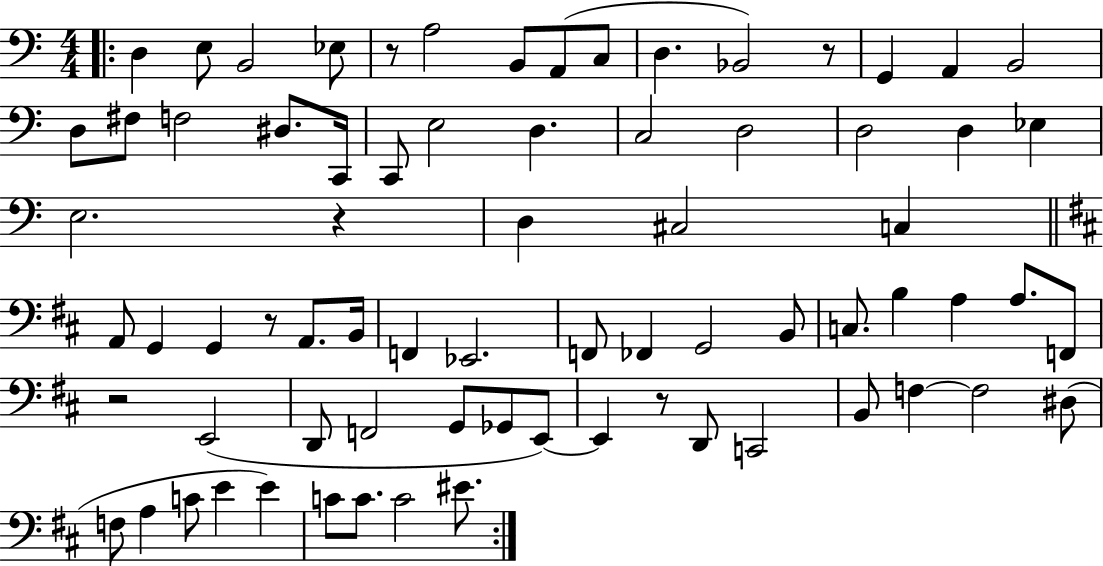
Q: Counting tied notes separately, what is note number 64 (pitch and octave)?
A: E4